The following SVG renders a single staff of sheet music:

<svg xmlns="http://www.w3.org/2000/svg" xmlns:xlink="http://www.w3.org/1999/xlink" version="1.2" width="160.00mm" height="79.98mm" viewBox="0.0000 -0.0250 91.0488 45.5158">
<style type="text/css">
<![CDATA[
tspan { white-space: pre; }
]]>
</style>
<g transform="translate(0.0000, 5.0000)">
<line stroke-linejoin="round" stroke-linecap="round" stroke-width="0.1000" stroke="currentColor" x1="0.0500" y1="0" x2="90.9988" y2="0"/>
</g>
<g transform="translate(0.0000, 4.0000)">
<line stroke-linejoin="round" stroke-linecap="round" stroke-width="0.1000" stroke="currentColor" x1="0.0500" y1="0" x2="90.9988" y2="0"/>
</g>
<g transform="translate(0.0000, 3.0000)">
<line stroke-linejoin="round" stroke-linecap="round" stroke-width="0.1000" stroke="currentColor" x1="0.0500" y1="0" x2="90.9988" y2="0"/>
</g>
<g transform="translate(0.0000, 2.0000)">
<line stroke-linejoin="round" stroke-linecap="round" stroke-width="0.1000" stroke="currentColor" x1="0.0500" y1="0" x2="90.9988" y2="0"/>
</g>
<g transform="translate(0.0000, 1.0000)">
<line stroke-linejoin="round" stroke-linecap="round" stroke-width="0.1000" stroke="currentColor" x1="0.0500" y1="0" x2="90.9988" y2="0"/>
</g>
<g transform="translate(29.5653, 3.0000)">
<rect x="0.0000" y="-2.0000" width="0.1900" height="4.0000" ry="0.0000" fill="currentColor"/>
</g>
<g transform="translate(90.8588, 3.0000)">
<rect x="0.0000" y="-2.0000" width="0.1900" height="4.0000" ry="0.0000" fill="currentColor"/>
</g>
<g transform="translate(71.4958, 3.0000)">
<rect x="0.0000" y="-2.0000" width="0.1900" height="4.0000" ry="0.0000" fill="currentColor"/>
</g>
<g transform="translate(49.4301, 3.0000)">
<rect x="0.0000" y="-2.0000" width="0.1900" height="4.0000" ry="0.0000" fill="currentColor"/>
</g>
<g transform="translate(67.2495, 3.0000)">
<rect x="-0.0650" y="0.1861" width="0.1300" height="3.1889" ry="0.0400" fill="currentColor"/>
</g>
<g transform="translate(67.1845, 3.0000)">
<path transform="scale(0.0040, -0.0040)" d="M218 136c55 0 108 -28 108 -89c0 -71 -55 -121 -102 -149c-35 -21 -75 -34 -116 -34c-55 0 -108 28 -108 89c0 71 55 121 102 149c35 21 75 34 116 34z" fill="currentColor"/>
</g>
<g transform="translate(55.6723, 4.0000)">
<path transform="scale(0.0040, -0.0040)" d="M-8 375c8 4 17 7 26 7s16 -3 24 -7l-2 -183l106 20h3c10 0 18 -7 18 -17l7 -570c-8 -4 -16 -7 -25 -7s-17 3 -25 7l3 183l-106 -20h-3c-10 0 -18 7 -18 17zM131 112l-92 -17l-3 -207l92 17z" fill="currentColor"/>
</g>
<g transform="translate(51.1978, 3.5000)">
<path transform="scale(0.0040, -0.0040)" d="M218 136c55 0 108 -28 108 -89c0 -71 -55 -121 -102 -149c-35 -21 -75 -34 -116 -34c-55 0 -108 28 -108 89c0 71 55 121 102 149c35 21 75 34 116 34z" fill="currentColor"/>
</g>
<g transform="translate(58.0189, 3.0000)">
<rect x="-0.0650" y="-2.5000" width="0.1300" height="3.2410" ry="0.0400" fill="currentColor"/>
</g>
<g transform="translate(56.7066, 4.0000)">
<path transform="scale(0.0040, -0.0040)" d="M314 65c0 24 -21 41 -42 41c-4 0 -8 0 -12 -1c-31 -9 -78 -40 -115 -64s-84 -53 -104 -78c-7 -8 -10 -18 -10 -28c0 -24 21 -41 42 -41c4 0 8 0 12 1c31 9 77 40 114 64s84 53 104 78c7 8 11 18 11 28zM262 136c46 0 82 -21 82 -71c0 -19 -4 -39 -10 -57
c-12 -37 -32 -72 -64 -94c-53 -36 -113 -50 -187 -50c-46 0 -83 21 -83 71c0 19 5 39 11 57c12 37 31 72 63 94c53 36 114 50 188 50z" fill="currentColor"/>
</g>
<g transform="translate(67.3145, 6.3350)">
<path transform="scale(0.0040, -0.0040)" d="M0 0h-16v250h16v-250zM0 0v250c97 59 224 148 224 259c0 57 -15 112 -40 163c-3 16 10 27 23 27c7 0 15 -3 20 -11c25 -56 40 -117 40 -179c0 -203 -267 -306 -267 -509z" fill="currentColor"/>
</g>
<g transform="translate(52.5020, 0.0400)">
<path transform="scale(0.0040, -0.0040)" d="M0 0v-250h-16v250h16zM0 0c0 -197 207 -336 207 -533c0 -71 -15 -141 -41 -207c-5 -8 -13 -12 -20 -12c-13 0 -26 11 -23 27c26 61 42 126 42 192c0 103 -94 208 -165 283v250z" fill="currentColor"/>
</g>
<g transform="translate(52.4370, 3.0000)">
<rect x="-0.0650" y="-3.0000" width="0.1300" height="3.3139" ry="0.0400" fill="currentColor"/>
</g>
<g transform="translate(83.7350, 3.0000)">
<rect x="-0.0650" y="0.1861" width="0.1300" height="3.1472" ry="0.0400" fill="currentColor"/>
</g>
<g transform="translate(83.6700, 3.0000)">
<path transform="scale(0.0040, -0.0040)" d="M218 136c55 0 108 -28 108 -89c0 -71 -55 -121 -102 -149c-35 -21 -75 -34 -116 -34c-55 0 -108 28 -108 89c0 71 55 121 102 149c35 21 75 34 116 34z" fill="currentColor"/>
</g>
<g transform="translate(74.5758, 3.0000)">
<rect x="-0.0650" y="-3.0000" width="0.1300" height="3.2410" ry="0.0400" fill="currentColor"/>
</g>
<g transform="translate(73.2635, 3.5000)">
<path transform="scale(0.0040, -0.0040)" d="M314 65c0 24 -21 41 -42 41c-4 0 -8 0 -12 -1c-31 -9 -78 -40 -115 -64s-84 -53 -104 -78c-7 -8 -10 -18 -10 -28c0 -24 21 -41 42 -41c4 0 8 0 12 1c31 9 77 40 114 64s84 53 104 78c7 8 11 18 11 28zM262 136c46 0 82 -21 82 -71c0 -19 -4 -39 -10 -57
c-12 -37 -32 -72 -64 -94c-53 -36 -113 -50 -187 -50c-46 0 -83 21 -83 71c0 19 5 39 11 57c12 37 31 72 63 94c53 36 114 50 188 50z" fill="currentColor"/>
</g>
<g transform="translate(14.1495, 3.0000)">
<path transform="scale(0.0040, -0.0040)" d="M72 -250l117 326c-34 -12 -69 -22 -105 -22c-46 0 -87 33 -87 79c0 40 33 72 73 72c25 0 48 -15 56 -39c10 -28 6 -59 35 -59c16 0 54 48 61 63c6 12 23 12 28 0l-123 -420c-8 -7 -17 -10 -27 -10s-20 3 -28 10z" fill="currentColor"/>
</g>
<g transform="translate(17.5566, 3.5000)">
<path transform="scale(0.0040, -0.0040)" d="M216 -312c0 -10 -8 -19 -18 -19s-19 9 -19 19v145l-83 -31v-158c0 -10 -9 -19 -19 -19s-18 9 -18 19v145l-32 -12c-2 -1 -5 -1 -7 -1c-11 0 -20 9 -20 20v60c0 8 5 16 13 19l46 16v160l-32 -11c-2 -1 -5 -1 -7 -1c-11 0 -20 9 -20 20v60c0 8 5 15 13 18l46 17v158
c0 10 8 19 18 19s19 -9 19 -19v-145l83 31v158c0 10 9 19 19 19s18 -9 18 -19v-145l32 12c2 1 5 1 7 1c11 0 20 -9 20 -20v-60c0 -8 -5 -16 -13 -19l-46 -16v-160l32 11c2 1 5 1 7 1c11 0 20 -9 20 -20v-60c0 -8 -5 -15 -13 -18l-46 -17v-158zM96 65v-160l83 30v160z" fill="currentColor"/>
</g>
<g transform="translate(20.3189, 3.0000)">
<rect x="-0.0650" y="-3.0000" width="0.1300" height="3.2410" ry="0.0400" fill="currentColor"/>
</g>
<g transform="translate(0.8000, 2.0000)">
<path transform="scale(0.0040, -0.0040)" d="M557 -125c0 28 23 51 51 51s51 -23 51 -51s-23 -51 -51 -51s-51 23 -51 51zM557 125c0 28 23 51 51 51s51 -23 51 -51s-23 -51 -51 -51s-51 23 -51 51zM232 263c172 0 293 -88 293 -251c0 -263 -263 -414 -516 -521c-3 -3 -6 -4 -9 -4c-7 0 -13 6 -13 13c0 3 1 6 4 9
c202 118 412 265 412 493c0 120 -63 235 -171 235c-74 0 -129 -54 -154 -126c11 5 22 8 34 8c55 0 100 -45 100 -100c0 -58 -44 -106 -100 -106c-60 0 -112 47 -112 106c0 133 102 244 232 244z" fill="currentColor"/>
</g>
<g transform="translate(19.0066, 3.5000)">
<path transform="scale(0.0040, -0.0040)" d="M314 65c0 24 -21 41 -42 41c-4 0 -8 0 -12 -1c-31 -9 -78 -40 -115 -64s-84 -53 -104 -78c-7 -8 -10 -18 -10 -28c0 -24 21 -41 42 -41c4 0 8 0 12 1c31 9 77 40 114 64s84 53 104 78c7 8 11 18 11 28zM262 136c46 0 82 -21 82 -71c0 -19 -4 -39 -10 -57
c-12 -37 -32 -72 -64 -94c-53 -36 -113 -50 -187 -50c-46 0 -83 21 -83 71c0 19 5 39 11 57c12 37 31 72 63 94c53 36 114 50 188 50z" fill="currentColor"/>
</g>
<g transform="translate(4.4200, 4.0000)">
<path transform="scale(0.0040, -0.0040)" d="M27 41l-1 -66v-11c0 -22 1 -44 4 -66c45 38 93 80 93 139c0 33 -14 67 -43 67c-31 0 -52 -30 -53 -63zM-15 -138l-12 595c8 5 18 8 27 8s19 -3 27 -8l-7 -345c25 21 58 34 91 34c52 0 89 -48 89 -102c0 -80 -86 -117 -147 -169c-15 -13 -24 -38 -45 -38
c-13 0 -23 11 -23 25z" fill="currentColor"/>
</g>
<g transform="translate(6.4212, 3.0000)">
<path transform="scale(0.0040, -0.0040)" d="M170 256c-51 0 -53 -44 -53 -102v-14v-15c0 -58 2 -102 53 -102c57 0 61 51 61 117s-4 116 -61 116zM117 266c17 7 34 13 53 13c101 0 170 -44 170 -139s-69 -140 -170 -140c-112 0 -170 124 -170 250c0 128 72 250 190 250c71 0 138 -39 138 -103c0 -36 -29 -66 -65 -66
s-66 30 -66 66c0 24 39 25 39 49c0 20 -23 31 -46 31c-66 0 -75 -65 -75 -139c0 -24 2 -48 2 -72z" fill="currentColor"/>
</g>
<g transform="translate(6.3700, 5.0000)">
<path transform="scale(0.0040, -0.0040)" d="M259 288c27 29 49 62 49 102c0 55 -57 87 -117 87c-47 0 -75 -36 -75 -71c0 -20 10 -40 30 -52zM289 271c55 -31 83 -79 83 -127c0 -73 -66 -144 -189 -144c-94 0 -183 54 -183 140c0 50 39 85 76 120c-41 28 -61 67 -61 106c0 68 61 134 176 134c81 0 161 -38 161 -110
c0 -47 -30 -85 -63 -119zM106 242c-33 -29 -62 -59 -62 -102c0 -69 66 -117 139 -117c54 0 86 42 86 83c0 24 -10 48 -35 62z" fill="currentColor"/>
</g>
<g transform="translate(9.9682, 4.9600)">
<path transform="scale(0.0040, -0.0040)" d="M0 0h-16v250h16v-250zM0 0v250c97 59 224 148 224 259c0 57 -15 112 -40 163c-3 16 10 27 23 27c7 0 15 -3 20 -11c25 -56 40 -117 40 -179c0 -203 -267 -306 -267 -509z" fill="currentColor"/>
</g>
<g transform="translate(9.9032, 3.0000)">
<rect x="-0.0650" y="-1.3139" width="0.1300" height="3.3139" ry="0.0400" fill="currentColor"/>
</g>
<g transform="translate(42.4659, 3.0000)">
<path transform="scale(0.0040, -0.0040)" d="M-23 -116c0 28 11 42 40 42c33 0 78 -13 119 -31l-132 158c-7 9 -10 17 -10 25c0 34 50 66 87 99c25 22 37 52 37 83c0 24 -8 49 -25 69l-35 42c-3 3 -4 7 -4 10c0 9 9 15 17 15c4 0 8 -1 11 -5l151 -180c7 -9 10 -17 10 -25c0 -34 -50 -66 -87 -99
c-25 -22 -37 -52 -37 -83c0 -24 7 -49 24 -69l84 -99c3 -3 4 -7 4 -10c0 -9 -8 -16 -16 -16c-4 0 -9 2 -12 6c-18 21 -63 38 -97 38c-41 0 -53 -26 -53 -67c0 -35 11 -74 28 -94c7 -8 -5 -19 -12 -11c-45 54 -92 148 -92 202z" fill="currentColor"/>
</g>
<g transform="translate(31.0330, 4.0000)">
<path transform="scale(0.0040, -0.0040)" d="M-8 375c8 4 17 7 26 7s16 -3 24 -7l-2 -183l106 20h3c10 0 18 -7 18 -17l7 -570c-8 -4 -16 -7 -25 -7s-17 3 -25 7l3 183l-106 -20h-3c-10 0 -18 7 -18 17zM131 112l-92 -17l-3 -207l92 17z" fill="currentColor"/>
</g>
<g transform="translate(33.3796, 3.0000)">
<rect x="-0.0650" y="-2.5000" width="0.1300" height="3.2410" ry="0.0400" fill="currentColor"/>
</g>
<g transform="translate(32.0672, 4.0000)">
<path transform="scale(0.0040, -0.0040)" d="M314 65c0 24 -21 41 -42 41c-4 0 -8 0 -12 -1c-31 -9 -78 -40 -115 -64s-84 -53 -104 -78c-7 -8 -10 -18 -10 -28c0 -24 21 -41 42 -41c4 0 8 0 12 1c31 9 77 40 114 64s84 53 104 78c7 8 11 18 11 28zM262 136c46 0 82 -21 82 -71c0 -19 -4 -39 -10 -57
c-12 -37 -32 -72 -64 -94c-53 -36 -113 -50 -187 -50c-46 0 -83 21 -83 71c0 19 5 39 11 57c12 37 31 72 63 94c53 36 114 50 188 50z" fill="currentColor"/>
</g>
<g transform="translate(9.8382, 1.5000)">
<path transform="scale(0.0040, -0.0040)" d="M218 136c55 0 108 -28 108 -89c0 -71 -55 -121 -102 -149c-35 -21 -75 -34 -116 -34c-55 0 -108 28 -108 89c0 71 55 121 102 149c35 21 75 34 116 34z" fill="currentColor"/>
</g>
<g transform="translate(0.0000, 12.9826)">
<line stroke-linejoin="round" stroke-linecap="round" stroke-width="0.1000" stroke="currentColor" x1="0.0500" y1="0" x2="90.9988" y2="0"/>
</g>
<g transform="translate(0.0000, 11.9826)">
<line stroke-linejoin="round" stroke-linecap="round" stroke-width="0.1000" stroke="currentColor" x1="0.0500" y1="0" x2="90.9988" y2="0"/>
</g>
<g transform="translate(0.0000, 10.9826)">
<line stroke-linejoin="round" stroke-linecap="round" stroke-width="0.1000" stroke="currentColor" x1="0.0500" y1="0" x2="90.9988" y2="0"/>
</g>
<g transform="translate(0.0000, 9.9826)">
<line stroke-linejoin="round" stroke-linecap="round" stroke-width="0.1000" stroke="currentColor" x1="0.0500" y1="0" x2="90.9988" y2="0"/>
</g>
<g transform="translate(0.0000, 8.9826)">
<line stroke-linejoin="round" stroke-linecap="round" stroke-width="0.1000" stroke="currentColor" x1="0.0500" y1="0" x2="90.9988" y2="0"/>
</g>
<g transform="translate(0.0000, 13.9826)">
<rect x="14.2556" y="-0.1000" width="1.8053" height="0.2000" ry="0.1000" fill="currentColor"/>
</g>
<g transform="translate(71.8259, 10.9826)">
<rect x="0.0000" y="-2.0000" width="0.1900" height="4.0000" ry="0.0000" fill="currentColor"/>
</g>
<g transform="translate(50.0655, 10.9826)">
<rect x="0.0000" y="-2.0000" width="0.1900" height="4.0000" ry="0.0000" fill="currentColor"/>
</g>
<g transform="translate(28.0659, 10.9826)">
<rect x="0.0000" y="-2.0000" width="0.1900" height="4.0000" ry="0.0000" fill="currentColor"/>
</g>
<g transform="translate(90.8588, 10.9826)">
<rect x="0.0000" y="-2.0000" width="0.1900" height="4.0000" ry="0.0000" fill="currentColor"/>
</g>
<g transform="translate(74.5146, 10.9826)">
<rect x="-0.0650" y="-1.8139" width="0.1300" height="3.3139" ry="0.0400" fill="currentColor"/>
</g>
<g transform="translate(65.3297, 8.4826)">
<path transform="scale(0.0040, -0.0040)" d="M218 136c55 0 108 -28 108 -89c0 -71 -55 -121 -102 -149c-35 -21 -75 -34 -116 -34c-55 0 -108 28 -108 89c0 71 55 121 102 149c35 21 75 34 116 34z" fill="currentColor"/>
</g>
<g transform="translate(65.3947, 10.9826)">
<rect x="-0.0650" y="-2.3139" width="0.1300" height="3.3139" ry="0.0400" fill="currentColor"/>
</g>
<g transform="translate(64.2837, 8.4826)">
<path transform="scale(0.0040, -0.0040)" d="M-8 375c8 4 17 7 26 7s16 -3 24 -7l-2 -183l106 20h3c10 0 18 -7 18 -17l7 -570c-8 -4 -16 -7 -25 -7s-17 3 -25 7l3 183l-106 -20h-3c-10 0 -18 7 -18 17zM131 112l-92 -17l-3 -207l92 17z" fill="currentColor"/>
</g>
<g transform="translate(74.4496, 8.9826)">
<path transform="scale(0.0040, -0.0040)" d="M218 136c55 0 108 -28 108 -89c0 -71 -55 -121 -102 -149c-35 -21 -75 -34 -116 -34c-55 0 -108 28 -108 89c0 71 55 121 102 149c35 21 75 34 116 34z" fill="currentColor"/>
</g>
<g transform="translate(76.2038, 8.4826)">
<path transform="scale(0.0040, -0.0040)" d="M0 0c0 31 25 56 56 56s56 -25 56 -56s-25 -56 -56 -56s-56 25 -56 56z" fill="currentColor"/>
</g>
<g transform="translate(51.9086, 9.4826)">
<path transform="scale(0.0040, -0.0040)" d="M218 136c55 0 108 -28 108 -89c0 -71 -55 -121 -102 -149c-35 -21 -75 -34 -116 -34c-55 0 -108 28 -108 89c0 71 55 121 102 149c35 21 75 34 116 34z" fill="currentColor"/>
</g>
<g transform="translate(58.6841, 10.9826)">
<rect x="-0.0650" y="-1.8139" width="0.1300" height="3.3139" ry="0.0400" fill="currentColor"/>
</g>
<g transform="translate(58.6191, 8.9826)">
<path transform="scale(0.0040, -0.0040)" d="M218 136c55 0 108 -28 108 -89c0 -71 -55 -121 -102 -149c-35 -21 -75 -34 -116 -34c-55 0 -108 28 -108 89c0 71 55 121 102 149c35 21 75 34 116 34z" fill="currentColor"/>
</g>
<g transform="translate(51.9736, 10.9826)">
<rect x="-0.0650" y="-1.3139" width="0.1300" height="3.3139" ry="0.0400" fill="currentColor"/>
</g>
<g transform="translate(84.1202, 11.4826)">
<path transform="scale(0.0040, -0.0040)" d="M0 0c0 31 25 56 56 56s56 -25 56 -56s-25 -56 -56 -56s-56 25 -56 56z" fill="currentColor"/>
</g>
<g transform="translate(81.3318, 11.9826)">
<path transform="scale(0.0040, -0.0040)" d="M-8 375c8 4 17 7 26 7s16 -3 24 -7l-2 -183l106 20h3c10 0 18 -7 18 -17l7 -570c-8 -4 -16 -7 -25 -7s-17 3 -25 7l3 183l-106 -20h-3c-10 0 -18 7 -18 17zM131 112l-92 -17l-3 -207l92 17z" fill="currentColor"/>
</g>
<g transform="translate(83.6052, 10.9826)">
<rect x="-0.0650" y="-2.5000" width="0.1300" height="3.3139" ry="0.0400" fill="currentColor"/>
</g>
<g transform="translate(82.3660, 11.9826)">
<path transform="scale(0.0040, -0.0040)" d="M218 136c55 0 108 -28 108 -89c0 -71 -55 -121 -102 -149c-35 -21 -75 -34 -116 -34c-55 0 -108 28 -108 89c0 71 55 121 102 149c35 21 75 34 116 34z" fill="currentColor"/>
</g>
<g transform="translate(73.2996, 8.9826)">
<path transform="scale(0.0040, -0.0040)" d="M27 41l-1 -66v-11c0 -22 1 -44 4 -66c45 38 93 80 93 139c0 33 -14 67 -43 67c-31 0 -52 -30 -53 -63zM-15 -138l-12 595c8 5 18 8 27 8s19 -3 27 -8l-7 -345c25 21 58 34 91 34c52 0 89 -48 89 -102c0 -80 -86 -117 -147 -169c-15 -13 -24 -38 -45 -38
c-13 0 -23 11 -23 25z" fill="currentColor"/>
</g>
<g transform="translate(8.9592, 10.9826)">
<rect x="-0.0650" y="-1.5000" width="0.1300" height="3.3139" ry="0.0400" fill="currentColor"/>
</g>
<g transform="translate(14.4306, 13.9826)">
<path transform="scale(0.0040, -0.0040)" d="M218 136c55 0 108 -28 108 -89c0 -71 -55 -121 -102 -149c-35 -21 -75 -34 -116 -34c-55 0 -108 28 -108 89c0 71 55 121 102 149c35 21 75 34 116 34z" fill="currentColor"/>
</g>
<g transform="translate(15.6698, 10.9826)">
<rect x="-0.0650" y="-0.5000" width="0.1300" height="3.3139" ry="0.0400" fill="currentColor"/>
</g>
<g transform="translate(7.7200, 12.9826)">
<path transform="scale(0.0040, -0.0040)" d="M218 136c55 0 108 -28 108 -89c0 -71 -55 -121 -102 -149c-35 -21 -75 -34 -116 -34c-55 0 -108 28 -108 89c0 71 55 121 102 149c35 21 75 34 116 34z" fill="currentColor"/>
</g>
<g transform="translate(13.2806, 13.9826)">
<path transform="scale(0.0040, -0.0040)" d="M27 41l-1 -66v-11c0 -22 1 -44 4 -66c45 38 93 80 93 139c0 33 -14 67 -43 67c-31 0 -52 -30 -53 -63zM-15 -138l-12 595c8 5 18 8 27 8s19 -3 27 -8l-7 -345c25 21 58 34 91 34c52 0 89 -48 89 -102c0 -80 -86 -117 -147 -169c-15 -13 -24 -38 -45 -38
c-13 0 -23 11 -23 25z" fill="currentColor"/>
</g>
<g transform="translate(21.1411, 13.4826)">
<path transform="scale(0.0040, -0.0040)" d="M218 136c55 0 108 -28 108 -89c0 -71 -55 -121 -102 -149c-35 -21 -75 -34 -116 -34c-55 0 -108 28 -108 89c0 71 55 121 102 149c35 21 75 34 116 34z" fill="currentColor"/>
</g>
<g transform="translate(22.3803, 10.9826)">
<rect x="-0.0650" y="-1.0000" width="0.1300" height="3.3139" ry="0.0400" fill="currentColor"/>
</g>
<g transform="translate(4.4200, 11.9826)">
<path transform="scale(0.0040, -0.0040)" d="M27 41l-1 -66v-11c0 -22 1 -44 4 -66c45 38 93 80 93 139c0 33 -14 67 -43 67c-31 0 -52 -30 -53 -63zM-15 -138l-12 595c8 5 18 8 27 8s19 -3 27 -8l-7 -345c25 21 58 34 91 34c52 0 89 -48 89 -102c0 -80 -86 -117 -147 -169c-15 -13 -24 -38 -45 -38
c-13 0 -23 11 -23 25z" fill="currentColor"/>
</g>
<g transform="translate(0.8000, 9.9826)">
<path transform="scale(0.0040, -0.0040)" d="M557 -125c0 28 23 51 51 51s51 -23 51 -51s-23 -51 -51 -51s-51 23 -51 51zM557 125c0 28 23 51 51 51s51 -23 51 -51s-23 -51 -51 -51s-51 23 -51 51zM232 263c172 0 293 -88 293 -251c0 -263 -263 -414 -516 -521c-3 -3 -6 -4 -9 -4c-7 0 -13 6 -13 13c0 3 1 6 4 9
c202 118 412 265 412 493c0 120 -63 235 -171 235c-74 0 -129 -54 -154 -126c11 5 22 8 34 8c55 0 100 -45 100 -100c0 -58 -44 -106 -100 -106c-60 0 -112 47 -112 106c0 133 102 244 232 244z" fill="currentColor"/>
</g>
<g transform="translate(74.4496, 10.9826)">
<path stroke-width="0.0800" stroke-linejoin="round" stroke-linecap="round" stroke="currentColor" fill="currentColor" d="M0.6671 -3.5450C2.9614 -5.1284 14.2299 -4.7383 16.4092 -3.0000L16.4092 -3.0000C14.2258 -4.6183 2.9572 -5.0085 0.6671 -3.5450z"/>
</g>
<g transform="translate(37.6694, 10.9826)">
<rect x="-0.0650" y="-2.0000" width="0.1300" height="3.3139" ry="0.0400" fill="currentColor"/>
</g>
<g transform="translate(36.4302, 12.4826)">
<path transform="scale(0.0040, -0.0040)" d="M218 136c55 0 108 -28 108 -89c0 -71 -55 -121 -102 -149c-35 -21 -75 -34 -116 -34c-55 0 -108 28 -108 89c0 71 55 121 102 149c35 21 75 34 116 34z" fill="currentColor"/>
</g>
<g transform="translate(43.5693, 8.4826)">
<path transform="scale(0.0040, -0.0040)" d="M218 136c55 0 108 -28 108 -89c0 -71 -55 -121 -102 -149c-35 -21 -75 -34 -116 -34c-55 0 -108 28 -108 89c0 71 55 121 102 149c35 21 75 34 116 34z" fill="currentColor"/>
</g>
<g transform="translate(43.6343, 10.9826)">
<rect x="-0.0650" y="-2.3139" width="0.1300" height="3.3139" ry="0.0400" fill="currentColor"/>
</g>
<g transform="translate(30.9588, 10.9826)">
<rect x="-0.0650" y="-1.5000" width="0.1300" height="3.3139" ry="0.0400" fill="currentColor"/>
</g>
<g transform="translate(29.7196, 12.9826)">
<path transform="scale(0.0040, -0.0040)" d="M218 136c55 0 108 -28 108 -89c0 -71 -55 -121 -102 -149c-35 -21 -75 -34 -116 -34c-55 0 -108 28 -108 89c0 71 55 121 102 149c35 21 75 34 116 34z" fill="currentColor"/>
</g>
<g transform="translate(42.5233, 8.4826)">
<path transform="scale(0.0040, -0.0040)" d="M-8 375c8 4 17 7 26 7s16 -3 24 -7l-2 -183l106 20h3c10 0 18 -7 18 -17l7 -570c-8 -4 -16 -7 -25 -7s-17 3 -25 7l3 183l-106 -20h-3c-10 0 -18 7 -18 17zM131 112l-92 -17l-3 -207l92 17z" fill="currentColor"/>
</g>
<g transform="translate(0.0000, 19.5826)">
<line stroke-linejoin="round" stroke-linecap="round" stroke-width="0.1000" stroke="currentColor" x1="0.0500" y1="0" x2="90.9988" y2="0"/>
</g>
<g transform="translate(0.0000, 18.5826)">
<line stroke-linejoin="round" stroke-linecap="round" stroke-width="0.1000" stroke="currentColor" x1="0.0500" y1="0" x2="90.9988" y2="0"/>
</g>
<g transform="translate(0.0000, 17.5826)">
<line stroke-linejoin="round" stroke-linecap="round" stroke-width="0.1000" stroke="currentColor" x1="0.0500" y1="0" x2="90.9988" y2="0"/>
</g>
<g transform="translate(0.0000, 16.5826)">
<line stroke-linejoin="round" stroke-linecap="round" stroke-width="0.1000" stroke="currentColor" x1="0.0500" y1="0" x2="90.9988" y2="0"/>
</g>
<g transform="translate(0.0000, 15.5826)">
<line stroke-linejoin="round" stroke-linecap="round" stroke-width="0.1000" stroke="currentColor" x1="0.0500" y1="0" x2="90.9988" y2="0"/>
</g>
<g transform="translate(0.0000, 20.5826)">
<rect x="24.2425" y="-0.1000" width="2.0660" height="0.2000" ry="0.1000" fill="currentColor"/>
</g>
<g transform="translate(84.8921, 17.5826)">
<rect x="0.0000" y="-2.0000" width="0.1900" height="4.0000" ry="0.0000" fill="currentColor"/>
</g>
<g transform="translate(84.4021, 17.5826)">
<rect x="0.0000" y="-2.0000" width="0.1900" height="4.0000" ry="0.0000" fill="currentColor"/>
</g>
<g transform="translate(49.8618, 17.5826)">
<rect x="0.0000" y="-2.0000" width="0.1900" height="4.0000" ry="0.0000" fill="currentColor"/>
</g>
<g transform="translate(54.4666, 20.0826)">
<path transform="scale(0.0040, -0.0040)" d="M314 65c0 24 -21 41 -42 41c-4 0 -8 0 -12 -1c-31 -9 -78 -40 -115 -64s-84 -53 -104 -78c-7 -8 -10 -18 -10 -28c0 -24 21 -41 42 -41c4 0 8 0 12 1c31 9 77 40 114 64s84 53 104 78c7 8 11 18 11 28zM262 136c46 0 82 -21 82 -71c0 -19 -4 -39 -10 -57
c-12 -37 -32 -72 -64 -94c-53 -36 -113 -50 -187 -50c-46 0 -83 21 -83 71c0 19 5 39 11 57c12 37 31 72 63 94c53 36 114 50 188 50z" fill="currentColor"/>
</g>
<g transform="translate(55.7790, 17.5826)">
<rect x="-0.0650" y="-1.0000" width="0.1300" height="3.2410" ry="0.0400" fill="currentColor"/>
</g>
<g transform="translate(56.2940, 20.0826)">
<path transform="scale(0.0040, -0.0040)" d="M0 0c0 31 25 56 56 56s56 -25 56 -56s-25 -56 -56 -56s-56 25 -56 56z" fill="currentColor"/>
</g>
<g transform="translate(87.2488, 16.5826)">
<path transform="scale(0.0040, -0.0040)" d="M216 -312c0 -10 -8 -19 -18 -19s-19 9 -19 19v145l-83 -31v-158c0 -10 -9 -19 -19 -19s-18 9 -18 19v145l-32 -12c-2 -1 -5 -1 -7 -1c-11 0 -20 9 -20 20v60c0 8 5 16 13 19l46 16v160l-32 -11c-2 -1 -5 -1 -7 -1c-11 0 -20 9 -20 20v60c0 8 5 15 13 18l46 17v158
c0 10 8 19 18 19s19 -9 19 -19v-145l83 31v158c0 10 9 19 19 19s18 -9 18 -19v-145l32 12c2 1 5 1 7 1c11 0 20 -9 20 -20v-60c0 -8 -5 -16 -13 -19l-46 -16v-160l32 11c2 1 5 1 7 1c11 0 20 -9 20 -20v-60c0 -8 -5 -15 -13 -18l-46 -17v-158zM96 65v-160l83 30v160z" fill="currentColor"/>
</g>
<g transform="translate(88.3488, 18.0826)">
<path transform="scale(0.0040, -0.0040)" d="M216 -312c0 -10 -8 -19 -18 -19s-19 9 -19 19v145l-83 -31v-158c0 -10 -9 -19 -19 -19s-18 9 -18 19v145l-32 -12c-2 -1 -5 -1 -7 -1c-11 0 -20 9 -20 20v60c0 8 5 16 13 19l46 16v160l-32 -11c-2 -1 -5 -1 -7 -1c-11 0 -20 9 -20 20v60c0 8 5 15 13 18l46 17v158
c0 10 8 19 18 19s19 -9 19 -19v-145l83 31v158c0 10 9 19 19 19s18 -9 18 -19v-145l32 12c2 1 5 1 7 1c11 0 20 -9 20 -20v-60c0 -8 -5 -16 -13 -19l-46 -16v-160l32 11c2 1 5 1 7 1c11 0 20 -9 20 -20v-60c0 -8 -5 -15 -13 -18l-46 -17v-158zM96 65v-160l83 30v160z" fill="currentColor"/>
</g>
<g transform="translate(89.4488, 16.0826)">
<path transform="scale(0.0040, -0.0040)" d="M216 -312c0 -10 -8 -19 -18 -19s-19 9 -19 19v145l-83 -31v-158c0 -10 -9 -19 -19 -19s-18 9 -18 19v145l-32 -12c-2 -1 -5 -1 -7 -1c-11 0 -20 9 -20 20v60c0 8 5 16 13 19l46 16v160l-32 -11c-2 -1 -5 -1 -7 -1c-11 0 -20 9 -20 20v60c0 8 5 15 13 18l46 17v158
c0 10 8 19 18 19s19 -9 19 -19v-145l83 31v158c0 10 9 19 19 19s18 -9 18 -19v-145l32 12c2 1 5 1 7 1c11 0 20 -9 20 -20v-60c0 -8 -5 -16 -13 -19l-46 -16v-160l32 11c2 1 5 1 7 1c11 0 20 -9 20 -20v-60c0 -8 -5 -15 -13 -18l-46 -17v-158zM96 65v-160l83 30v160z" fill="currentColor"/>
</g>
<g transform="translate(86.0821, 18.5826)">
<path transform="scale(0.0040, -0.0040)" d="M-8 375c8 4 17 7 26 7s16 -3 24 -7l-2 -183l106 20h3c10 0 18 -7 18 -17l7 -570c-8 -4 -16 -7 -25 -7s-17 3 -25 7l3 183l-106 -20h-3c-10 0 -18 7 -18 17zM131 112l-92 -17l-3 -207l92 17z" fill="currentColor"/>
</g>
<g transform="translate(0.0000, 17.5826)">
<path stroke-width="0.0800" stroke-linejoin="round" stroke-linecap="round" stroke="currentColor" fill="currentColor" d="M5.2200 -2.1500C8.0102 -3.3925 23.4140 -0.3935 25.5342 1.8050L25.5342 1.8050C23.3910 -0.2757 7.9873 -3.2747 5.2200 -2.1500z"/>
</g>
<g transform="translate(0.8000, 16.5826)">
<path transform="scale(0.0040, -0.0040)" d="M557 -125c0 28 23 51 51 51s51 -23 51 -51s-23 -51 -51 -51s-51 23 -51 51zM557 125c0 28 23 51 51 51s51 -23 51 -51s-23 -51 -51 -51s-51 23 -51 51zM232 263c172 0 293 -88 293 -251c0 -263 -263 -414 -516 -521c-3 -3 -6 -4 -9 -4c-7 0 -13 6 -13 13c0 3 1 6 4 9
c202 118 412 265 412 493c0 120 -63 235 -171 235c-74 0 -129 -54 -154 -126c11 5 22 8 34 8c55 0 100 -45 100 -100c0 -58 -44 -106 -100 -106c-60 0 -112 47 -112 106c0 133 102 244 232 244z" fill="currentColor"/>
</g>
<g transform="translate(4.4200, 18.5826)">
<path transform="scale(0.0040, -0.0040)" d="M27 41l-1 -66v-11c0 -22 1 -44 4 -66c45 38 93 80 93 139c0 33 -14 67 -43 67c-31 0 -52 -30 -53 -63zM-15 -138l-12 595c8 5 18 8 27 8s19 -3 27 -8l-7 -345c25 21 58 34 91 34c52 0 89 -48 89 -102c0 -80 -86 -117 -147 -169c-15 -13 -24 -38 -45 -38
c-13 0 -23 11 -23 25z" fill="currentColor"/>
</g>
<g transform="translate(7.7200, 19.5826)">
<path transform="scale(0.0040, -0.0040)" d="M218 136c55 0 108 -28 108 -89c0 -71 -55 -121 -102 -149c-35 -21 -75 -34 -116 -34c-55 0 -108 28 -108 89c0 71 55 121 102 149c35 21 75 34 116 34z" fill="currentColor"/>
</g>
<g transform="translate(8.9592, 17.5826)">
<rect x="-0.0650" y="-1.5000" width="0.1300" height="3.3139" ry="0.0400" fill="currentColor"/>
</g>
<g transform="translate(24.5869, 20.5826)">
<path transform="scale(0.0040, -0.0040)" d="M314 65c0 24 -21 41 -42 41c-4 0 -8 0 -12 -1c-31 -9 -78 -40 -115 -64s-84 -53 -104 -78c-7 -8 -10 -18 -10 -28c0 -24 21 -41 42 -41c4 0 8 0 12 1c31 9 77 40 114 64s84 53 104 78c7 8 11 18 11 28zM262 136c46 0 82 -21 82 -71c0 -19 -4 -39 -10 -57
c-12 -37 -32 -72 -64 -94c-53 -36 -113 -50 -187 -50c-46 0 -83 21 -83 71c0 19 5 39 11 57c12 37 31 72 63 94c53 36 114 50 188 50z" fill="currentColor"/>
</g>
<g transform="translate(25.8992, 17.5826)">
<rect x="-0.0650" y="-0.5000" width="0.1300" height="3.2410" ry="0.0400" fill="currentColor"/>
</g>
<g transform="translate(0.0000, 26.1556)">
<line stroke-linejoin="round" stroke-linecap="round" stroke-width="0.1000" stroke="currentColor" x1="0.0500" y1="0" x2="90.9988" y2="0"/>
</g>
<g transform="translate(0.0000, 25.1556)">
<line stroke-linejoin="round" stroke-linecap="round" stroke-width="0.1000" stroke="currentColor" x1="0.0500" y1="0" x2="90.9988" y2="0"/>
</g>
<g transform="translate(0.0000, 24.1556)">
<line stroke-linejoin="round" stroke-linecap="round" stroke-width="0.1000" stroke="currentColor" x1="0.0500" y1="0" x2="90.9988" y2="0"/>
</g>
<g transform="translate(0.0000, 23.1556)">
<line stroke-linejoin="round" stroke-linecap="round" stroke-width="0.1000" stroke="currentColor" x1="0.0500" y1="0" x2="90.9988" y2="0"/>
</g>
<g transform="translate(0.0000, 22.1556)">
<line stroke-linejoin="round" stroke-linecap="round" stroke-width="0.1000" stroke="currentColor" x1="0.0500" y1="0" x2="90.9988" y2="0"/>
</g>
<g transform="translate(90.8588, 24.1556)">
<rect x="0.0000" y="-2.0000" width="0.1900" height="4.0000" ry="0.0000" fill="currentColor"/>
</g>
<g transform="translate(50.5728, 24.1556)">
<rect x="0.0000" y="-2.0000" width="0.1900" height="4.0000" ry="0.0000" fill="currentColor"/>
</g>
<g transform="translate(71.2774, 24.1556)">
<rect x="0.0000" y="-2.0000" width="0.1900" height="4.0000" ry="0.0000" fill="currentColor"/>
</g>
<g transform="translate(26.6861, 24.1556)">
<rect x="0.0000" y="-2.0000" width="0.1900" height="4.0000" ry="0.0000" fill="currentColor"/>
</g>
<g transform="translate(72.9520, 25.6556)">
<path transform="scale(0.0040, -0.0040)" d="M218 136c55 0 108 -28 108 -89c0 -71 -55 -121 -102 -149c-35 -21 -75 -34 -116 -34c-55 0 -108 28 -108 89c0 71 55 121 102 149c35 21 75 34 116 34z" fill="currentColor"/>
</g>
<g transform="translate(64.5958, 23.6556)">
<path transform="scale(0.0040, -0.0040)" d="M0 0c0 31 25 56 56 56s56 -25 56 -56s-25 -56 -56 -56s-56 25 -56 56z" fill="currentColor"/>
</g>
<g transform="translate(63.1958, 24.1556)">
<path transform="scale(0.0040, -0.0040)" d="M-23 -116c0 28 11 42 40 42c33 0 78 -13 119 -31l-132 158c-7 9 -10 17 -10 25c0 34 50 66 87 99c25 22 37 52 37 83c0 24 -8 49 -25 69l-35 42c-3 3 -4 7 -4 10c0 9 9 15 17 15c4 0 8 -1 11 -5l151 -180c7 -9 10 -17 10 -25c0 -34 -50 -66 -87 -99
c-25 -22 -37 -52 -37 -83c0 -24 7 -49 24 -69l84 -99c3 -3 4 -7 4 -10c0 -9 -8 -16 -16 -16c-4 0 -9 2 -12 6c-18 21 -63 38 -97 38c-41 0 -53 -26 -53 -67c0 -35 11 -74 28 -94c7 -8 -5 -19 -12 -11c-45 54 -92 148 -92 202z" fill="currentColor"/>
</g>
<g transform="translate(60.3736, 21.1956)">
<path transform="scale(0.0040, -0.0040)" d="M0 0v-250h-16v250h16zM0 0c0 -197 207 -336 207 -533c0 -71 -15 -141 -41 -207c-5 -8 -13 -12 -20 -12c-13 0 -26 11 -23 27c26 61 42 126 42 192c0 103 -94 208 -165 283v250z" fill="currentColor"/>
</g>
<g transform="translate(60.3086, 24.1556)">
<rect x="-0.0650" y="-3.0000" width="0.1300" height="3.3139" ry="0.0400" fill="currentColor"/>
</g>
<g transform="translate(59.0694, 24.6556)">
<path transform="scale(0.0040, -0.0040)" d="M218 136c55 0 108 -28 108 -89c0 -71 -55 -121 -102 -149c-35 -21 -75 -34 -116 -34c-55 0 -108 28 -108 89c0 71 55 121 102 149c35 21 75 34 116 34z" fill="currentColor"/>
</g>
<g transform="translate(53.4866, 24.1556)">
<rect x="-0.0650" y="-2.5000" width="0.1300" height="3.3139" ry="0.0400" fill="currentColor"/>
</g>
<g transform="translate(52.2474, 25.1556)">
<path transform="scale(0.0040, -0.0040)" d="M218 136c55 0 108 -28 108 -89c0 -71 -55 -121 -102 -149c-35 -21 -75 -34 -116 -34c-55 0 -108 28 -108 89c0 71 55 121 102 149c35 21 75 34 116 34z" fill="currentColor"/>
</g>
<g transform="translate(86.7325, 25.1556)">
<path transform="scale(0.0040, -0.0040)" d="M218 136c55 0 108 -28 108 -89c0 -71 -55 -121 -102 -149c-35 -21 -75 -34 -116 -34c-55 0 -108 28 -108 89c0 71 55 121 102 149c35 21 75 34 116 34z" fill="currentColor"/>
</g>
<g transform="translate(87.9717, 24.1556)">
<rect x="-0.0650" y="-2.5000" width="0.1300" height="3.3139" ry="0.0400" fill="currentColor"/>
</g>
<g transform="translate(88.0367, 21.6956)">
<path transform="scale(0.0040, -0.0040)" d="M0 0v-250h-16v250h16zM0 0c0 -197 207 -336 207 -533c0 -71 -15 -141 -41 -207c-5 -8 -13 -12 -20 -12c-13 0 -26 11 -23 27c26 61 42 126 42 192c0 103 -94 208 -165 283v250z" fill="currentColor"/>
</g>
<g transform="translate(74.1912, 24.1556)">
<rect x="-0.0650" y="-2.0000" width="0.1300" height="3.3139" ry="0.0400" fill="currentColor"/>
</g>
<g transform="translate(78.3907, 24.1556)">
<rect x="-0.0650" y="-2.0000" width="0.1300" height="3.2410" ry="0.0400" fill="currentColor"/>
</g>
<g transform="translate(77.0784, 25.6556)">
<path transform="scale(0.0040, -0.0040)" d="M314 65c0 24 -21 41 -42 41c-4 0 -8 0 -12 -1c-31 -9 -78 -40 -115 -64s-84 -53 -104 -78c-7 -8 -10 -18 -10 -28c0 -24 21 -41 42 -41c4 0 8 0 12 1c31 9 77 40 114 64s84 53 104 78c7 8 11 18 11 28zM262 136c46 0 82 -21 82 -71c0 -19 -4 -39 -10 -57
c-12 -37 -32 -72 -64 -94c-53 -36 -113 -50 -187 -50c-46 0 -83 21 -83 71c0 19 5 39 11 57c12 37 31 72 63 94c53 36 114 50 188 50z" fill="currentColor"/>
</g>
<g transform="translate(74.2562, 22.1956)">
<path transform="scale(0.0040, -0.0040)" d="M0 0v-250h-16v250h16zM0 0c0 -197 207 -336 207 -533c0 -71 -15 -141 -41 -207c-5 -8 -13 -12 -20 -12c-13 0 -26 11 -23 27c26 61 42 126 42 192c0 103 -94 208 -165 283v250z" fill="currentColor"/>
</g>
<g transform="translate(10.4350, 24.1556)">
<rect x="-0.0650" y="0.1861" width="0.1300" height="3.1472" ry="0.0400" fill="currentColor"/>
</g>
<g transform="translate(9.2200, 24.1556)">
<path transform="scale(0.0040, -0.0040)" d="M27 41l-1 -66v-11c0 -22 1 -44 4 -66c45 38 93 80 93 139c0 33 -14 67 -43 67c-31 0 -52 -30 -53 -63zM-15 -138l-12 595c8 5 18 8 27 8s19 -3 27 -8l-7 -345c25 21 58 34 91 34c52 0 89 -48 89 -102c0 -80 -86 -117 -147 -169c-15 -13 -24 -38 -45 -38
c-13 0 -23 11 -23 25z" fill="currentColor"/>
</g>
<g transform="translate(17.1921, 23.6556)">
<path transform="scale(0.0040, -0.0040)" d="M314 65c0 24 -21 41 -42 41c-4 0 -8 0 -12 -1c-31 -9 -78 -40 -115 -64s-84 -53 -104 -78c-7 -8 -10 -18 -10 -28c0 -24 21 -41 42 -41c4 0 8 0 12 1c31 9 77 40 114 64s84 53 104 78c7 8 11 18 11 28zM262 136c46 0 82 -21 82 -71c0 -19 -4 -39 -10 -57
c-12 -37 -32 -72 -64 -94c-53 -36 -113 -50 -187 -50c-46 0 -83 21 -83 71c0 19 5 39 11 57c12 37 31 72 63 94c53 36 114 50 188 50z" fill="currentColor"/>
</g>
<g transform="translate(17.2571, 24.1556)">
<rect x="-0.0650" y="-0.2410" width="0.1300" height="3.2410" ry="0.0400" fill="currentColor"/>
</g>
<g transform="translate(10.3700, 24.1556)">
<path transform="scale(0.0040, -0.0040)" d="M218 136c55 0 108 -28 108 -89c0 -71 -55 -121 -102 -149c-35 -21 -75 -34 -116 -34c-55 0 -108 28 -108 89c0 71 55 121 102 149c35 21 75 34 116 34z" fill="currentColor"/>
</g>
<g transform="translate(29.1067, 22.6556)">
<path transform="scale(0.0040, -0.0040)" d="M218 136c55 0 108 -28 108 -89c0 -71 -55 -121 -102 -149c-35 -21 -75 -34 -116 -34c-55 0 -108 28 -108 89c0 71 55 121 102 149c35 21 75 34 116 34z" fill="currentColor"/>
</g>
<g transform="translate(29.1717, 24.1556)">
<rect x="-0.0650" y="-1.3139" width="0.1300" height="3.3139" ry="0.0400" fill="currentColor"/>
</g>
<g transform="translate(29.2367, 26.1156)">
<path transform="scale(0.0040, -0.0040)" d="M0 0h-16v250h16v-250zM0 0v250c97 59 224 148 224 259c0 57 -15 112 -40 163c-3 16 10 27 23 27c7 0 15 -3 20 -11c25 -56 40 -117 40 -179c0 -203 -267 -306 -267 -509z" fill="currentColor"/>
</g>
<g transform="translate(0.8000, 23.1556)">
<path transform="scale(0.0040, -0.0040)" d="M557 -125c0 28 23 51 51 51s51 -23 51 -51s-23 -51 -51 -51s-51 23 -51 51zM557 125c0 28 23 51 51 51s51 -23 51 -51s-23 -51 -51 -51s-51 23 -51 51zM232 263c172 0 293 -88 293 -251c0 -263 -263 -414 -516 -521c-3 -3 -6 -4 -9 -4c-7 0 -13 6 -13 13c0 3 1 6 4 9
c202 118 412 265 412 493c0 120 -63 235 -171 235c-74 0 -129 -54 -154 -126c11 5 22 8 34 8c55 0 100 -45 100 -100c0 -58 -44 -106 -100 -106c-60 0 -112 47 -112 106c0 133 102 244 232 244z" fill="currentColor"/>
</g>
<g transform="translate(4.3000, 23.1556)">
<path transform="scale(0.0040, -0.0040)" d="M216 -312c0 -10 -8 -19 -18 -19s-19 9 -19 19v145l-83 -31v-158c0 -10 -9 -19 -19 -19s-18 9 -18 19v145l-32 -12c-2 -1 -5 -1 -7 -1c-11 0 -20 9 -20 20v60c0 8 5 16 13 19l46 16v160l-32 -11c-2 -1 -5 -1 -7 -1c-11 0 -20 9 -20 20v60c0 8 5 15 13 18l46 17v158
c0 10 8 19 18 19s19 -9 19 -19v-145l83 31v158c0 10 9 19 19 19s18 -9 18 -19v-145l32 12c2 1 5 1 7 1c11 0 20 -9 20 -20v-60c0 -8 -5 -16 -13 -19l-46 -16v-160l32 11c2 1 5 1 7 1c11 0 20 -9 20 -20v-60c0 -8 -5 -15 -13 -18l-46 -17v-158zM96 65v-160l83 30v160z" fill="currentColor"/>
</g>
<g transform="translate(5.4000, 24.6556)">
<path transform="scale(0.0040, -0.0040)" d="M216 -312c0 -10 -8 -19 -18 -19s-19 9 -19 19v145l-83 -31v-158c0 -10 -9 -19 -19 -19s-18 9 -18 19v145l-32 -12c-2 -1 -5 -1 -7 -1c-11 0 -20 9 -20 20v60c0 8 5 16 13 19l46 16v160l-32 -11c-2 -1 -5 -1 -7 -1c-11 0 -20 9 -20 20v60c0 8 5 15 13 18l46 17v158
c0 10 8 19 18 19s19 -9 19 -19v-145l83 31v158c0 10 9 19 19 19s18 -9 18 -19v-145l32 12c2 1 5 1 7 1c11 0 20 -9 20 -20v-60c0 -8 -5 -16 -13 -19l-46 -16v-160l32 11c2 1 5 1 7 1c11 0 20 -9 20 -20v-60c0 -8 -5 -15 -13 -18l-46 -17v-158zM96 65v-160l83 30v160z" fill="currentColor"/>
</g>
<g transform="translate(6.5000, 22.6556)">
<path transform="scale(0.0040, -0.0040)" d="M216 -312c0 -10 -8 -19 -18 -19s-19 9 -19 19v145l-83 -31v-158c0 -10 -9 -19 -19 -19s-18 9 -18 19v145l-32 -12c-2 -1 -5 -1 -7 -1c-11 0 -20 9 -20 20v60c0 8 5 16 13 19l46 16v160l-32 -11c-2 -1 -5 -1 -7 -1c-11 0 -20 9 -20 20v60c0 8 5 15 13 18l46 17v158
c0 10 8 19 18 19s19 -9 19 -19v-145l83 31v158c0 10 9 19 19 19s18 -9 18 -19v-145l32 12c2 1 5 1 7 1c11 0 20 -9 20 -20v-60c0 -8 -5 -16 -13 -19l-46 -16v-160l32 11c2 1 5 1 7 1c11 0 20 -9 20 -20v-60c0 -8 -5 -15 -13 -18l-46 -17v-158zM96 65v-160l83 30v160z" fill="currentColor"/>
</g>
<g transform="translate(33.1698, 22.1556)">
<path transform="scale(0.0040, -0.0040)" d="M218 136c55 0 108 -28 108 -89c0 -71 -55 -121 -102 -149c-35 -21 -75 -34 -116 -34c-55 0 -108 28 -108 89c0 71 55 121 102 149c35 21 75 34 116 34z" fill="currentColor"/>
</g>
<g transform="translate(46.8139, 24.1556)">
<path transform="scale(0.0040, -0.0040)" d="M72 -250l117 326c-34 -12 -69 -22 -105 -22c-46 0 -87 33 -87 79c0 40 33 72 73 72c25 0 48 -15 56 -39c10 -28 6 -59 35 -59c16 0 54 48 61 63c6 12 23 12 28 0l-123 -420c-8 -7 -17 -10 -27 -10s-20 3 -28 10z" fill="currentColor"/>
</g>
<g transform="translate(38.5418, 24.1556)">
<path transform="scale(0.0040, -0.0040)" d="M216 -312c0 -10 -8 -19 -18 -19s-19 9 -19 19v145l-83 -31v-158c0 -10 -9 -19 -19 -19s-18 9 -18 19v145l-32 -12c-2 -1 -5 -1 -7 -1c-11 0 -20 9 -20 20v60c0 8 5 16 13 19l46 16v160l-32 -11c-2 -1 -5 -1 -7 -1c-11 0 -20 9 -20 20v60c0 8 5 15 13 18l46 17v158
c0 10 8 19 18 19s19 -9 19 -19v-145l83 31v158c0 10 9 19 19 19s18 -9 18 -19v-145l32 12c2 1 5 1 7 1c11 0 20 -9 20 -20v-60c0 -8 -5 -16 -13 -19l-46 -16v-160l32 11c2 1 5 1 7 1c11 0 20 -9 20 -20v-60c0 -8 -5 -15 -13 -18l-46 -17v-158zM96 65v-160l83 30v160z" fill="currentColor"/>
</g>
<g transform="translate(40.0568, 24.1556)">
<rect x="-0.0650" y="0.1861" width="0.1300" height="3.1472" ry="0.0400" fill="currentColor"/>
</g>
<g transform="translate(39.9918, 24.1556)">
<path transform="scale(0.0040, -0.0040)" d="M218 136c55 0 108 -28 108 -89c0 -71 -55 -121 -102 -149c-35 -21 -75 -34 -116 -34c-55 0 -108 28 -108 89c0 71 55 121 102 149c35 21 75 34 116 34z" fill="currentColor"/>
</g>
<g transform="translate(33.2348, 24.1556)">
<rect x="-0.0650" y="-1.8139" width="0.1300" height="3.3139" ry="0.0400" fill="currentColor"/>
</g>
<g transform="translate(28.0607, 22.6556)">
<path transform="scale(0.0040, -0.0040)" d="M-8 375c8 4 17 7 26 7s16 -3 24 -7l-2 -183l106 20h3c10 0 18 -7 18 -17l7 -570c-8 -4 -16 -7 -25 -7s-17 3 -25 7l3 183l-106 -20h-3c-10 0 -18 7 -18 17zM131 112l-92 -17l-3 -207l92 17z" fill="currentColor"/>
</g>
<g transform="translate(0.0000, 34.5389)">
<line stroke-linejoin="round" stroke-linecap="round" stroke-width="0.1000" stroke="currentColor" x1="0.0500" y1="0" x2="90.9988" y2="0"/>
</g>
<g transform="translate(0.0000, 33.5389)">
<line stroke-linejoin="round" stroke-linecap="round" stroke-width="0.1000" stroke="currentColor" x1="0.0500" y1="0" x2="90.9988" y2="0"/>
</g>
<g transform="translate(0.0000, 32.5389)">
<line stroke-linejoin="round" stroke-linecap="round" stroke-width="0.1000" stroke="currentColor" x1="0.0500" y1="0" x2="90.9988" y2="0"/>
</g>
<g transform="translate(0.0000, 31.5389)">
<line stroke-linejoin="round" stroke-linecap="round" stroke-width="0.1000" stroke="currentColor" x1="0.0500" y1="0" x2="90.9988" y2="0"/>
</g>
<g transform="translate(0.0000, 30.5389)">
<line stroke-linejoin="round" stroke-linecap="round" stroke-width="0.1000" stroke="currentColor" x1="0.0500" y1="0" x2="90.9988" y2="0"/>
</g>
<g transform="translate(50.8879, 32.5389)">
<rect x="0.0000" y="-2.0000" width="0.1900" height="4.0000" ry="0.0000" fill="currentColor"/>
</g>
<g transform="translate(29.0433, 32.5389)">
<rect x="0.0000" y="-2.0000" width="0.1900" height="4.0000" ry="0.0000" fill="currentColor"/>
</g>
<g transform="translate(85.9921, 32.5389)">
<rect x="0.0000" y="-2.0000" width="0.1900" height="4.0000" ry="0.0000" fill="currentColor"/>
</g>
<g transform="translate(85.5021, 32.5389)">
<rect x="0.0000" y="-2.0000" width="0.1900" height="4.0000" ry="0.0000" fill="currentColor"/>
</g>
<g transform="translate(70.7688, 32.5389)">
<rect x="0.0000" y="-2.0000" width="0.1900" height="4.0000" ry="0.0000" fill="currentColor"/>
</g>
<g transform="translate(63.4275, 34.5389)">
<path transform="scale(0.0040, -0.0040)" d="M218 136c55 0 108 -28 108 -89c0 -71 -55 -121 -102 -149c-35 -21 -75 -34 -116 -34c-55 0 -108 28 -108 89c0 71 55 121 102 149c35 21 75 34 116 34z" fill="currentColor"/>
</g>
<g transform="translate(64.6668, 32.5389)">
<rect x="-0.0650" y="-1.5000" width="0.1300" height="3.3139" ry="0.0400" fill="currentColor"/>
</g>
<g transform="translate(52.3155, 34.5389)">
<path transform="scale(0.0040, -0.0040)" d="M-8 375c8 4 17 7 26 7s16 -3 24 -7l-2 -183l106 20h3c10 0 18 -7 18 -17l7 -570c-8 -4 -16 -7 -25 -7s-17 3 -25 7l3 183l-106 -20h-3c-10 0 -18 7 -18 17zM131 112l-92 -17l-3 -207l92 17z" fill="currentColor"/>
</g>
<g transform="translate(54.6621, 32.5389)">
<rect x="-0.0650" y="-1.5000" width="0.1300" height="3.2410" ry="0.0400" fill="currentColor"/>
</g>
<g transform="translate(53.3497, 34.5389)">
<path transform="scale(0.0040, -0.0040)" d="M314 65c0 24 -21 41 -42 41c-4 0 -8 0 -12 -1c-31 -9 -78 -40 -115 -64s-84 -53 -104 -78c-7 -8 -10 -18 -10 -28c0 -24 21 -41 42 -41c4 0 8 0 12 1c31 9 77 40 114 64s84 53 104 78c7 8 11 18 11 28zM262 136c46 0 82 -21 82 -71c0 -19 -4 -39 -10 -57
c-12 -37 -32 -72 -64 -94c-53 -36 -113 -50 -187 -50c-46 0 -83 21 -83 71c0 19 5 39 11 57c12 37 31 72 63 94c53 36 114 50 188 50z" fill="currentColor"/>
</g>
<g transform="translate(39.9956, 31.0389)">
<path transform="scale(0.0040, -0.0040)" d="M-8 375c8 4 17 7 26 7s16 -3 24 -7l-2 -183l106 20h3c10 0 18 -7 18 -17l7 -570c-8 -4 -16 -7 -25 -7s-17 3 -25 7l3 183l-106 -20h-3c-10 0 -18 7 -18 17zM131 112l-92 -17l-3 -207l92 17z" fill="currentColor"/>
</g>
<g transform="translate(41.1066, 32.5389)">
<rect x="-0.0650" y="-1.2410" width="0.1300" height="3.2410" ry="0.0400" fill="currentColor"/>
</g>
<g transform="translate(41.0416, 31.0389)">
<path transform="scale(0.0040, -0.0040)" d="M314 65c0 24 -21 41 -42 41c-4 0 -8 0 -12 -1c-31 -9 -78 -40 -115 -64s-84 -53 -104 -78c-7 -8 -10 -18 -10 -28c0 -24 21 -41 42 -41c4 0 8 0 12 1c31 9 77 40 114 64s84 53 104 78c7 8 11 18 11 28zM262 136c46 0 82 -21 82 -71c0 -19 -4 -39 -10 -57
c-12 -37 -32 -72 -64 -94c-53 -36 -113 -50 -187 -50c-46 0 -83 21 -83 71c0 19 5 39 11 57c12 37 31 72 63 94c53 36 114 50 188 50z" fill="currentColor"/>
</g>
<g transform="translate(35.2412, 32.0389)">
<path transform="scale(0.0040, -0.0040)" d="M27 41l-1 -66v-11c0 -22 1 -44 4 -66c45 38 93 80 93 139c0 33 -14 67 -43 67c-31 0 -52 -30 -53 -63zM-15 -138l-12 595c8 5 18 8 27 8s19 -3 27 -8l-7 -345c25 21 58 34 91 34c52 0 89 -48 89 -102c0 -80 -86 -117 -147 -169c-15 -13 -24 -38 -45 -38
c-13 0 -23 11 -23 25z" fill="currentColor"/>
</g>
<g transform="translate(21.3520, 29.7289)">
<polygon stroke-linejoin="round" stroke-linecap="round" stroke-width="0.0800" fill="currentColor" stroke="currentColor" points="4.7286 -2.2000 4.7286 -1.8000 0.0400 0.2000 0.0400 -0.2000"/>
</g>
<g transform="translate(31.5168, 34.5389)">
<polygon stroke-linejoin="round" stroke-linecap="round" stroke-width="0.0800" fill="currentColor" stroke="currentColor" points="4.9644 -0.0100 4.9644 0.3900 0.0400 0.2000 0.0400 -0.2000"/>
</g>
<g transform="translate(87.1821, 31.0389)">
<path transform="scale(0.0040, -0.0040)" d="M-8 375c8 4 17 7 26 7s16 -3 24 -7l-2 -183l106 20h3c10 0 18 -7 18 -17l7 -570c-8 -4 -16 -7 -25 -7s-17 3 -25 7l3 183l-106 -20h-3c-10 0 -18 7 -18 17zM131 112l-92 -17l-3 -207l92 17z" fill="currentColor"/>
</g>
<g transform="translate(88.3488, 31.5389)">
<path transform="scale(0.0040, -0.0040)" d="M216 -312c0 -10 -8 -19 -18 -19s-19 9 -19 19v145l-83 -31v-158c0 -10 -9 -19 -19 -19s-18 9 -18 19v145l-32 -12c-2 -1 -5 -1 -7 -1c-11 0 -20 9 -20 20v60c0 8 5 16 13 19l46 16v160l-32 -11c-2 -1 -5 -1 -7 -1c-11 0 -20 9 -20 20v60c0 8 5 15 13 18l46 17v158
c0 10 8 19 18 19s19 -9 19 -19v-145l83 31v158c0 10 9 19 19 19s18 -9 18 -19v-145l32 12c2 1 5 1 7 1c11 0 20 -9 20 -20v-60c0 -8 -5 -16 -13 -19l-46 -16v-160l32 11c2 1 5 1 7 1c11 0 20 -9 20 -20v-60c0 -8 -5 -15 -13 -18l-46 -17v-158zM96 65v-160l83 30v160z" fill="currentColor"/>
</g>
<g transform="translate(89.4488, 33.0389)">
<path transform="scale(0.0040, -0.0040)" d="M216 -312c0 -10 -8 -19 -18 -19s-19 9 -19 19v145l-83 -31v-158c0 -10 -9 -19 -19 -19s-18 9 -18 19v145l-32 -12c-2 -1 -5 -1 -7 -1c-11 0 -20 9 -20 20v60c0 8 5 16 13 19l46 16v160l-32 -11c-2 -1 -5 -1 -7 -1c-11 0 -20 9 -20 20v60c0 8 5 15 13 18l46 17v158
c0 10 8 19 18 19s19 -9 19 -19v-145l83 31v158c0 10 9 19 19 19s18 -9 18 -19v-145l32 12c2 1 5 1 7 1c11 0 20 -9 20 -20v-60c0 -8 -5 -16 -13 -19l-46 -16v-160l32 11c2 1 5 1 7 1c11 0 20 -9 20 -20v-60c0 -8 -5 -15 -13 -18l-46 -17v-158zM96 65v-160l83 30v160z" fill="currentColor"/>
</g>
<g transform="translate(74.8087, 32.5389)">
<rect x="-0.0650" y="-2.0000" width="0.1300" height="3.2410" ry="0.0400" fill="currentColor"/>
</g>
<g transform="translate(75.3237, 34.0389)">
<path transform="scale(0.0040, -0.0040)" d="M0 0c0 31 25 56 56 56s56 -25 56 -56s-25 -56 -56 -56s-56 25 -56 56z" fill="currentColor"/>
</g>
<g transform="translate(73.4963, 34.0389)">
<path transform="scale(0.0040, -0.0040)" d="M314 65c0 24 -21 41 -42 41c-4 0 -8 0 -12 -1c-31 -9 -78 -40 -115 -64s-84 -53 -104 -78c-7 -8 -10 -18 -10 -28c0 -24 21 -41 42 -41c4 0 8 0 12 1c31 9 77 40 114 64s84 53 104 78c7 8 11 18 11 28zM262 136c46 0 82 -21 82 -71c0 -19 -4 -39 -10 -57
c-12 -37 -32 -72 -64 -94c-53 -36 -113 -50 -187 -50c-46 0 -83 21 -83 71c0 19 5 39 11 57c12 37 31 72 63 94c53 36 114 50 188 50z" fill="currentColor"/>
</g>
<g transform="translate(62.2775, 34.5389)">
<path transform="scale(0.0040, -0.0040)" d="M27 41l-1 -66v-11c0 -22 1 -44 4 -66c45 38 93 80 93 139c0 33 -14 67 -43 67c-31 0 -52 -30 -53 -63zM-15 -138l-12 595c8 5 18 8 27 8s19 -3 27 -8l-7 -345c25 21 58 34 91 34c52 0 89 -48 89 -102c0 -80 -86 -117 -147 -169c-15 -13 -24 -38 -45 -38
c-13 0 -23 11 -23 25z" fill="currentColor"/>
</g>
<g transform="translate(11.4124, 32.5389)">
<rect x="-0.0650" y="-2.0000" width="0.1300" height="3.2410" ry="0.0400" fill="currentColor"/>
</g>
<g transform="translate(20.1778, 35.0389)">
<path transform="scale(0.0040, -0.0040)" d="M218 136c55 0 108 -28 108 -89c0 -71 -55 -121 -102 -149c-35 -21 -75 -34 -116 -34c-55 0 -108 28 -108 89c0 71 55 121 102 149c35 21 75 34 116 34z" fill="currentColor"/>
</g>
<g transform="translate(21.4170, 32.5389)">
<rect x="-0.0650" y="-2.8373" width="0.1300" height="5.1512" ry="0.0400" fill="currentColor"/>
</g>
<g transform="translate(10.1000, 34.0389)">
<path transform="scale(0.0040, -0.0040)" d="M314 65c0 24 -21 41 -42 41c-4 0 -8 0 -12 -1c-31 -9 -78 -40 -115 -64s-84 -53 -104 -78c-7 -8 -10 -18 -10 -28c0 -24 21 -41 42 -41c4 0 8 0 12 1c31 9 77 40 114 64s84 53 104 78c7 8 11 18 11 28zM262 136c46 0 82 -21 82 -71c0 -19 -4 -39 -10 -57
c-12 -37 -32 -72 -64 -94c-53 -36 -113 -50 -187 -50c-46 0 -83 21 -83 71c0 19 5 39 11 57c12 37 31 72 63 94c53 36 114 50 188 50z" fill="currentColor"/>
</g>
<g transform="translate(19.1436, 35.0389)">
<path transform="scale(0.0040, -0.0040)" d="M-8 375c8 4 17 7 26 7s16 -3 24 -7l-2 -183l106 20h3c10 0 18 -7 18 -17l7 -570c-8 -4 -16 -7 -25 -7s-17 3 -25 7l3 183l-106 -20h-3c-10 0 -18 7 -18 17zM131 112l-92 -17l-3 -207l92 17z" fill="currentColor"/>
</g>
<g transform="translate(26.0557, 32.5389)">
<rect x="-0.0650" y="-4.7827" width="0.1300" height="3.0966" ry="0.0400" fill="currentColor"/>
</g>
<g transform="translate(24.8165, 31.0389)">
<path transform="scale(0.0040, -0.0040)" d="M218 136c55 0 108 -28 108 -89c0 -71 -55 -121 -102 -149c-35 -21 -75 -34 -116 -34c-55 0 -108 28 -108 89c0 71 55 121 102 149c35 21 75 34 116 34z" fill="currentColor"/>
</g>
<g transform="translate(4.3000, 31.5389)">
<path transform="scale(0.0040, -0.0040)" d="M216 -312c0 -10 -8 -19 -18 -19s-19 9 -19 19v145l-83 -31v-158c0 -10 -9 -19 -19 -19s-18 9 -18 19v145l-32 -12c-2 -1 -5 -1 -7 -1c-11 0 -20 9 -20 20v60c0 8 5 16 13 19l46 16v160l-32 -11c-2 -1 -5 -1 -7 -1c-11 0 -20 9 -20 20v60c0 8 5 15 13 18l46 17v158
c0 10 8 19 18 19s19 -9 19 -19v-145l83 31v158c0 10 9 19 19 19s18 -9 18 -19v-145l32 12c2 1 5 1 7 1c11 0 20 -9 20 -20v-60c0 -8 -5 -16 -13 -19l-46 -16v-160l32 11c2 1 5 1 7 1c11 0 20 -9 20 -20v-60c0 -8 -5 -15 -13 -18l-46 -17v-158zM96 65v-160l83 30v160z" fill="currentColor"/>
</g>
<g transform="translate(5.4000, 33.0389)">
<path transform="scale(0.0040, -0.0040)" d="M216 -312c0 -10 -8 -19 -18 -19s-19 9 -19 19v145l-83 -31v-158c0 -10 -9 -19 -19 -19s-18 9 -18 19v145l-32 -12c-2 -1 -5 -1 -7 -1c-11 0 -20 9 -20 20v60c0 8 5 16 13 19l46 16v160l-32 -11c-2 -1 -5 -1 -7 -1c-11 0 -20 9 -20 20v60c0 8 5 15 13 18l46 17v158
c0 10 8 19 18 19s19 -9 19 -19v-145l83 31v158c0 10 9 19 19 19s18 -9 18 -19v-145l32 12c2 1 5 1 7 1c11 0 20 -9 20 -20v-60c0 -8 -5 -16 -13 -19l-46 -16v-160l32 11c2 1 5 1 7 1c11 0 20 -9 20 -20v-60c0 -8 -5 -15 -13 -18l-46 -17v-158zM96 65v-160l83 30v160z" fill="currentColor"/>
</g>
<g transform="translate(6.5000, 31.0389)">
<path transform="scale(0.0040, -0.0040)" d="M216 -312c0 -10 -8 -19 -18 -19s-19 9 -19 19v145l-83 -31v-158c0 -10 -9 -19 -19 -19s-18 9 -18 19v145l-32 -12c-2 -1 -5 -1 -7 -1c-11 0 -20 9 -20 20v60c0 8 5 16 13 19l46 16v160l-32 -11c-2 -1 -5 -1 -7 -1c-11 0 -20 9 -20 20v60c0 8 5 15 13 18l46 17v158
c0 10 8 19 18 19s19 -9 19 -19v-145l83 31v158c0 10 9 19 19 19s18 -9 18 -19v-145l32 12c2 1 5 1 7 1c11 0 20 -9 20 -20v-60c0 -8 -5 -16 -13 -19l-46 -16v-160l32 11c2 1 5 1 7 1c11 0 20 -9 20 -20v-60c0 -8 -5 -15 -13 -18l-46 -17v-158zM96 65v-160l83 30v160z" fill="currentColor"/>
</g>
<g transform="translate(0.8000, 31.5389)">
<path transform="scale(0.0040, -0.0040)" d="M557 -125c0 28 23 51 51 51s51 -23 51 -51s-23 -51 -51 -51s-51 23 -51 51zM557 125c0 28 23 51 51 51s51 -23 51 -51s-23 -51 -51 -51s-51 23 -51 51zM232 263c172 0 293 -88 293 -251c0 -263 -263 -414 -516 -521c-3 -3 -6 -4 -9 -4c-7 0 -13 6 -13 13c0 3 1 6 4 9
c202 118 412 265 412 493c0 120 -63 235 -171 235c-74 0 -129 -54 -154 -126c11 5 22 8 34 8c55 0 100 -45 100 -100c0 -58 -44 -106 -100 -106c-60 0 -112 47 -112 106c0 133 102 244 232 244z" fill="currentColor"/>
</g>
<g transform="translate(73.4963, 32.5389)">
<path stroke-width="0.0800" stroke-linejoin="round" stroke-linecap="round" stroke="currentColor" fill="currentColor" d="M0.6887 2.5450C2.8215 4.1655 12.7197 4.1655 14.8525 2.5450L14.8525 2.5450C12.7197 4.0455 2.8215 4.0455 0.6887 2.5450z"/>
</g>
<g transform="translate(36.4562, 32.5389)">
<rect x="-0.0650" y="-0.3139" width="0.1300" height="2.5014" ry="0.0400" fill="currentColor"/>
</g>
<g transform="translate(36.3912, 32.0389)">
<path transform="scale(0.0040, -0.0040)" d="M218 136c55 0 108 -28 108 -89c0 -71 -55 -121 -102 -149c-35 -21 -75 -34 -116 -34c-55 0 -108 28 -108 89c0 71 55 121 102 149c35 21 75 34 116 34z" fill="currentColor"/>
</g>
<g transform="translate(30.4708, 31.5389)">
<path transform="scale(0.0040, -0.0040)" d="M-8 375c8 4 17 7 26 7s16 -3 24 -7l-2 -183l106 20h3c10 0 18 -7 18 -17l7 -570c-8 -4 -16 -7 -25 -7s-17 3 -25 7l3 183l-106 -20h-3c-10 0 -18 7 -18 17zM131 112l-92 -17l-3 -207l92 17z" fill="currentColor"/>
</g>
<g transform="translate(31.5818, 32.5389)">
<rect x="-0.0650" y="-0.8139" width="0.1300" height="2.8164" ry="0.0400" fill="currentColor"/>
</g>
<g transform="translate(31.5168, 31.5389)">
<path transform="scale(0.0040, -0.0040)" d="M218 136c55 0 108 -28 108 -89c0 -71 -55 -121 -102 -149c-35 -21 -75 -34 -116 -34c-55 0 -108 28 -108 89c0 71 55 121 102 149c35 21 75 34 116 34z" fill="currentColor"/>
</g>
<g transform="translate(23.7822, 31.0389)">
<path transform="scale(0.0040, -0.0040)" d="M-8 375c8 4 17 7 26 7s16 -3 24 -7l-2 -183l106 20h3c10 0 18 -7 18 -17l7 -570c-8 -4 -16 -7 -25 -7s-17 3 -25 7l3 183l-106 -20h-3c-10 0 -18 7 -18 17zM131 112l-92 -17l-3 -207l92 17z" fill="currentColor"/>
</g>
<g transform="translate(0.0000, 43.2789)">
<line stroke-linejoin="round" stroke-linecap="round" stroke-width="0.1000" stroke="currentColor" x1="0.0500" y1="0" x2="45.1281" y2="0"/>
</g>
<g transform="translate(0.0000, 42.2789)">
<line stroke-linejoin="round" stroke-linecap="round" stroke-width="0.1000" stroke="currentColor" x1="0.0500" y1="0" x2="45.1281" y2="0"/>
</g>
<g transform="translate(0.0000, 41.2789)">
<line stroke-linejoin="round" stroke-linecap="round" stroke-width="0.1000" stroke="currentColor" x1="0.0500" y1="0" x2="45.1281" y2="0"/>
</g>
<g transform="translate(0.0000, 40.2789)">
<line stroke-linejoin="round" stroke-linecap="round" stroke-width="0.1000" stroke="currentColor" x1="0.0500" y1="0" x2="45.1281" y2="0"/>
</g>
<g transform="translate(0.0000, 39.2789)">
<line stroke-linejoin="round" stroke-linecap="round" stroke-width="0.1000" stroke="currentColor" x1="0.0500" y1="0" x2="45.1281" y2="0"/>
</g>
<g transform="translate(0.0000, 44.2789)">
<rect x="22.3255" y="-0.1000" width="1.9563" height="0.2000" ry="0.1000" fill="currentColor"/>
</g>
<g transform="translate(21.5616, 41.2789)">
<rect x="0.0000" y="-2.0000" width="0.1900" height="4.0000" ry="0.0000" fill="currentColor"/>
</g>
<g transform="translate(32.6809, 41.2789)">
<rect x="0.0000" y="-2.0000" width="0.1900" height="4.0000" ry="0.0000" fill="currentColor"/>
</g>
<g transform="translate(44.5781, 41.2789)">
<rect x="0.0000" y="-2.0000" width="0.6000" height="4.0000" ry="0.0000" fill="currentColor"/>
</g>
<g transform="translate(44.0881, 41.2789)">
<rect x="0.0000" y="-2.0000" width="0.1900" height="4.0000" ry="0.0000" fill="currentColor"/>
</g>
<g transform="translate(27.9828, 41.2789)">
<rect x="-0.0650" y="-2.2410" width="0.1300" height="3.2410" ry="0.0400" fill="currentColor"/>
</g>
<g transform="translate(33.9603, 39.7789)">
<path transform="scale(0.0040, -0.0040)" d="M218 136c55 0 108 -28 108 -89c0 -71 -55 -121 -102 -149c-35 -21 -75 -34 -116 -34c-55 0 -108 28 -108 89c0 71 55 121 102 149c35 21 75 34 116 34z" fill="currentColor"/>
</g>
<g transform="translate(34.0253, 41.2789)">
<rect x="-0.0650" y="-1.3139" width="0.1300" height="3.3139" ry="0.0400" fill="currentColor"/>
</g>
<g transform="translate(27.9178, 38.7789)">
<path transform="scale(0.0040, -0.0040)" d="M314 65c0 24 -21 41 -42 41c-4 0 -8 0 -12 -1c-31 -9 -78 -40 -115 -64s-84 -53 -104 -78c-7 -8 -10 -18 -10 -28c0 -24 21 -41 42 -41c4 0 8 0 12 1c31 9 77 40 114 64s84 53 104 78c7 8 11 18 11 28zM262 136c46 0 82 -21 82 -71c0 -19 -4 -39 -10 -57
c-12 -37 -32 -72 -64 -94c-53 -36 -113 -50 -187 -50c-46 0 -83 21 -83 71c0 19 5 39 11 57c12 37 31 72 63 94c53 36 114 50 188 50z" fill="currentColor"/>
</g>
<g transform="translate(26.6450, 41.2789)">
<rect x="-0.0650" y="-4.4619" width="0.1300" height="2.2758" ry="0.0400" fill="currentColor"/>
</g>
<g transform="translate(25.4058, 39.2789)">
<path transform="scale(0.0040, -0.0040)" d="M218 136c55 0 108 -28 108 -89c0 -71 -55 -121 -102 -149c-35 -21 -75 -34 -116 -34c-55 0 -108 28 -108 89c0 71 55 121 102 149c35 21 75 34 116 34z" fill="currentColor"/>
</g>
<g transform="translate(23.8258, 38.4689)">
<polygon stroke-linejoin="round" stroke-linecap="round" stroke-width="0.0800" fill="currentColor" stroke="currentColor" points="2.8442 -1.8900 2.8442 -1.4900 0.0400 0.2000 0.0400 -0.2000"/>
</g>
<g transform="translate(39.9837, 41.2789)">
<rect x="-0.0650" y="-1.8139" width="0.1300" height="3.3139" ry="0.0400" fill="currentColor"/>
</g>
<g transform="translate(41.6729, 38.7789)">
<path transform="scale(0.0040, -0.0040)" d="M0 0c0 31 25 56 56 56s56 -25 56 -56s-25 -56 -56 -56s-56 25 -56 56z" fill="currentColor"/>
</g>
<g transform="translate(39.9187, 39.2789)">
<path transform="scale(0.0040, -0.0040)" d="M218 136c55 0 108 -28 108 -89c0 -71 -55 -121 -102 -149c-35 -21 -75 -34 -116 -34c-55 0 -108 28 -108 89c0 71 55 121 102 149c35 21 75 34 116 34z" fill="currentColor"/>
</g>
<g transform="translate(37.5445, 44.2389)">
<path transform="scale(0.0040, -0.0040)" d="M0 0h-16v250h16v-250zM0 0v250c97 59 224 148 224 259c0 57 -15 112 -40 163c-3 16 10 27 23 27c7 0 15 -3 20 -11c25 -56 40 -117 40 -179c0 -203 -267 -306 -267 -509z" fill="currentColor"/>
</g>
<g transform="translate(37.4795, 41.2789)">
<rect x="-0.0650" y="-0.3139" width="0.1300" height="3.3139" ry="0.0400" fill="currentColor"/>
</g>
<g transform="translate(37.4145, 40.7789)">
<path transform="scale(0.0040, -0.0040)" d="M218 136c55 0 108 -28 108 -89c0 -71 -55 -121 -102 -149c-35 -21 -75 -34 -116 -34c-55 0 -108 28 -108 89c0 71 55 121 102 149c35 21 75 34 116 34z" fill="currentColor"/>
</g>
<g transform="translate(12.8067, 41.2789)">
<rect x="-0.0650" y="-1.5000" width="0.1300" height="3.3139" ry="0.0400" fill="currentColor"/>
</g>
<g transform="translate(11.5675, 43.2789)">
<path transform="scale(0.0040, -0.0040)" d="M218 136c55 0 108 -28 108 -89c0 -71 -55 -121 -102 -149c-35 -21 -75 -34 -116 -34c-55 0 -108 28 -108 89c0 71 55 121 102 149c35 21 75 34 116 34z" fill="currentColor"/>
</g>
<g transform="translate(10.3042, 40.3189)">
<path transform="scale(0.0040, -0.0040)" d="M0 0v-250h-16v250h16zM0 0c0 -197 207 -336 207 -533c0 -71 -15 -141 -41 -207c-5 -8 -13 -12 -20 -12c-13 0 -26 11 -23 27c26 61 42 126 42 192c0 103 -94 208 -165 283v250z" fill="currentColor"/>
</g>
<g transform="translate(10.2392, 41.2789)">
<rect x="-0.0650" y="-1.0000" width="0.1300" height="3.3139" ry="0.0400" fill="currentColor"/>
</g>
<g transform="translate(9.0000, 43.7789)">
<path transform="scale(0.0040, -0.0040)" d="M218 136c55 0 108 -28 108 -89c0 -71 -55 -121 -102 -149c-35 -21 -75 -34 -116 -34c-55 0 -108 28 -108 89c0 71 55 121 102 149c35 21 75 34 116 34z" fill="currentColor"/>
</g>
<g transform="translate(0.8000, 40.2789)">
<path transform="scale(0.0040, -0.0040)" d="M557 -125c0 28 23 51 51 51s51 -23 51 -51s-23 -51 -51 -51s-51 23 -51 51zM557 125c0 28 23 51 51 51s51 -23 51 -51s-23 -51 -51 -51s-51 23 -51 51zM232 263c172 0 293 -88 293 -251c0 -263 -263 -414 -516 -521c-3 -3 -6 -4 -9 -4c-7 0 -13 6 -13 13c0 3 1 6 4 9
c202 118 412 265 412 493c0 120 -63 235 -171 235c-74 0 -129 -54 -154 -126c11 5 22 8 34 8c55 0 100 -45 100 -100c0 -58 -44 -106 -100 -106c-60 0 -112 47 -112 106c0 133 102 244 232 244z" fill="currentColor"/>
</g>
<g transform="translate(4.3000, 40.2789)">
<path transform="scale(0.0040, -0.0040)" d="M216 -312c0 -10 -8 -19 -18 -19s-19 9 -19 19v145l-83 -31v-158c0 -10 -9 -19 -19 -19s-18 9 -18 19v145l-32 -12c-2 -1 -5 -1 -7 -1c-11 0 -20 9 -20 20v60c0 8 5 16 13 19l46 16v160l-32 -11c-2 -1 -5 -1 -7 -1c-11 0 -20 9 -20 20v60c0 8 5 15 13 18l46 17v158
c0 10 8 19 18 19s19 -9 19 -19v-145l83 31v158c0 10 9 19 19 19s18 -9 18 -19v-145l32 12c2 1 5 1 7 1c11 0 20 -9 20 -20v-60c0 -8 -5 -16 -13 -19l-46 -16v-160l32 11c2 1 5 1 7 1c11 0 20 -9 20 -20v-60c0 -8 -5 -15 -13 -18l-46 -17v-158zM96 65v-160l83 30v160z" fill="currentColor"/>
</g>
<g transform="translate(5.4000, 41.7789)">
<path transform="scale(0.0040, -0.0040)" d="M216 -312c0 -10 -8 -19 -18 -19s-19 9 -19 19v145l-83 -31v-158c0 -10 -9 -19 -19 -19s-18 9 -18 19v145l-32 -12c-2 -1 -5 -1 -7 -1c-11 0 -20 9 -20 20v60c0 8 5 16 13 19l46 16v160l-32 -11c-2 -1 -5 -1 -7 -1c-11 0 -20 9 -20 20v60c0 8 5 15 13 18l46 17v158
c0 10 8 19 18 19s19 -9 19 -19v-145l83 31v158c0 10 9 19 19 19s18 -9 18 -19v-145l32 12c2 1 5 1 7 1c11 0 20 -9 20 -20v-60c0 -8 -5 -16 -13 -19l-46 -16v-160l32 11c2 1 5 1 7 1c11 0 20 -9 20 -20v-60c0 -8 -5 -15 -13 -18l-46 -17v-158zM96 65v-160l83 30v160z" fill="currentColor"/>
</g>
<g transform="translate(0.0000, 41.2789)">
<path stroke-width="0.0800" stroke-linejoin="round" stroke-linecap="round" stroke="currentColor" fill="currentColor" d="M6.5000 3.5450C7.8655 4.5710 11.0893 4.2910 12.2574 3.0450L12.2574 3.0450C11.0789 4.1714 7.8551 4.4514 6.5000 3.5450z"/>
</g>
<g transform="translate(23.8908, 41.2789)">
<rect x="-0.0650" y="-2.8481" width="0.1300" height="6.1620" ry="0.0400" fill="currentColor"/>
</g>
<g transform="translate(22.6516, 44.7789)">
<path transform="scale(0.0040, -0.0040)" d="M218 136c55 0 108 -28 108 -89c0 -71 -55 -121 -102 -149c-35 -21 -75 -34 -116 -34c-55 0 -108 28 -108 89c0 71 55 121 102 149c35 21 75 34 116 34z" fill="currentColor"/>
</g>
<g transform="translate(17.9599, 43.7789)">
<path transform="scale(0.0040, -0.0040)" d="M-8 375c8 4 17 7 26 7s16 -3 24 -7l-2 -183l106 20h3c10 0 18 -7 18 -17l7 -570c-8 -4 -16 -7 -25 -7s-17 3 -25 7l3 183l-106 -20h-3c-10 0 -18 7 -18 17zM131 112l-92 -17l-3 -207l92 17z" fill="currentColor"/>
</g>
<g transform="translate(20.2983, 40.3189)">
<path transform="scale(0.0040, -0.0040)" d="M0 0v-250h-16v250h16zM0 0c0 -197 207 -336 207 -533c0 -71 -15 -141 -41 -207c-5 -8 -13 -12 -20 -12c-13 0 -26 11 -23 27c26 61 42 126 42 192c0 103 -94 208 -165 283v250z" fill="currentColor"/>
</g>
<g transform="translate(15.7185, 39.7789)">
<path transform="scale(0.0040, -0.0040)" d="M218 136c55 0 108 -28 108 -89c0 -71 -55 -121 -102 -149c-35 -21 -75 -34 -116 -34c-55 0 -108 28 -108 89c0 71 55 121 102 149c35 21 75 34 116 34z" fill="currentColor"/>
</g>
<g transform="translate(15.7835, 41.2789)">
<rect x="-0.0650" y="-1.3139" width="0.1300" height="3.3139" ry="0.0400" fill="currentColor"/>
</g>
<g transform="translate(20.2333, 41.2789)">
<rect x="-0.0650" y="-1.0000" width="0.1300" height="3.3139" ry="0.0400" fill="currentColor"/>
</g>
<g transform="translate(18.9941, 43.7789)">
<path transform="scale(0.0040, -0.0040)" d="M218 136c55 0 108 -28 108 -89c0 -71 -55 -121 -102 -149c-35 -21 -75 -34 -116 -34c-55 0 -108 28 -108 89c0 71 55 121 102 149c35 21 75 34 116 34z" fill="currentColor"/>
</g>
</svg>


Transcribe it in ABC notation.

X:1
T:
M:6/8
L:1/8
K:F clef=bass
G, z ^C,4 | =B,,4 z2 | C, =B,,4 D, | C,4 D,2 |
G,,2 _E,,2 F,,2 | G,,2 A,,2 =B,2 | G,2 A,2 =B,2 | (_A,3 =B,,3 |
G,,2 E,,4) | F,,6 ||
K:A clef=bass
_D,2 E,4 | =G, A,2 ^D,2 z | B,,2 C, z3 | A,, A,,4 B,, |
A,,4 =F,, =G, | =F, _E, =G,4 | =G,,4 _G,,2 | (A,,6 ||
K:D clef=bass
F,, G,,2) G,2 =F,, | D,, A, B,4 | G,2 E, A,3 |]